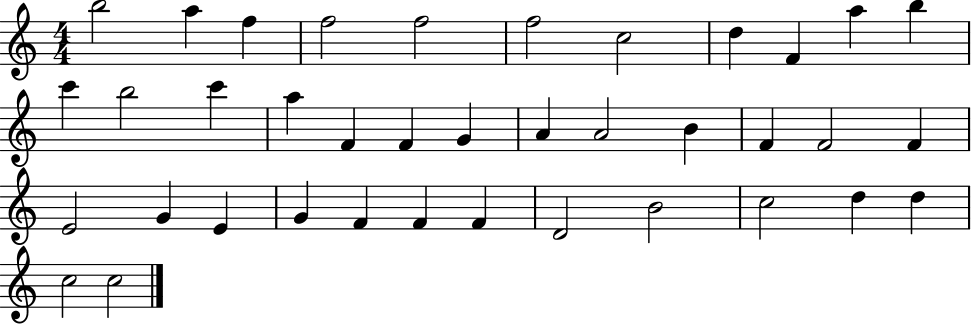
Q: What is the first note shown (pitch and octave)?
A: B5